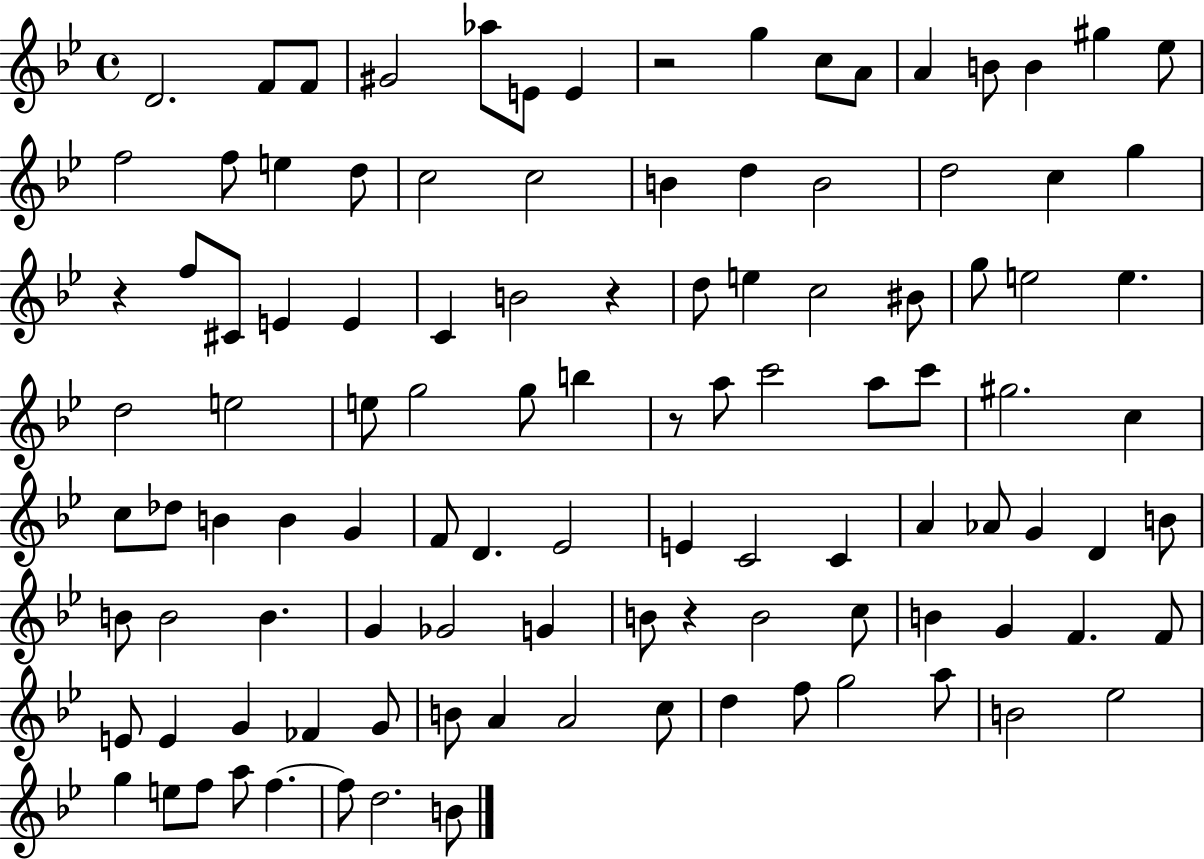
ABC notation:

X:1
T:
M:C
L:1/8
K:Bb
D6 F F | ^G4 _a =E =E2 | z4 g2 c A | A2 =B =B2 ^g2 e |
f4 f =e2 d | c4 c4 | =B2 d2 =B4 | d4 c2 g2 |
z2 f ^C =E2 =E2 | C2 =B4 z2 | d =e2 c4 ^B | g =e4 =e3 |
d4 =e4 | =e g4 g =b2 | z a c'4 a c' | ^g6 c2 |
c _d =B2 =B2 G2 | F D3 E4 | =E2 C4 C2 | A2 _A G2 D2 =B |
=B =B4 =B3 | G2 _G4 =G2 | =B z2 =B4 c | =B2 G2 F3 F |
=E =E2 G2 _F2 G | =B A2 A4 c | d2 f g4 a | =B4 e4 |
g2 =e f a f3- | f d6 =B |]